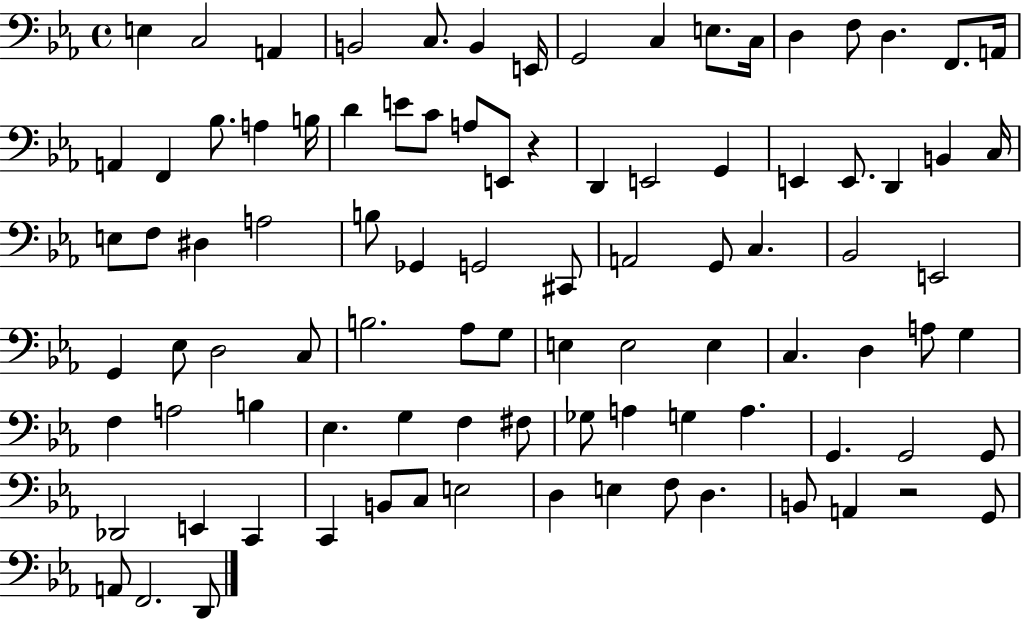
E3/q C3/h A2/q B2/h C3/e. B2/q E2/s G2/h C3/q E3/e. C3/s D3/q F3/e D3/q. F2/e. A2/s A2/q F2/q Bb3/e. A3/q B3/s D4/q E4/e C4/e A3/e E2/e R/q D2/q E2/h G2/q E2/q E2/e. D2/q B2/q C3/s E3/e F3/e D#3/q A3/h B3/e Gb2/q G2/h C#2/e A2/h G2/e C3/q. Bb2/h E2/h G2/q Eb3/e D3/h C3/e B3/h. Ab3/e G3/e E3/q E3/h E3/q C3/q. D3/q A3/e G3/q F3/q A3/h B3/q Eb3/q. G3/q F3/q F#3/e Gb3/e A3/q G3/q A3/q. G2/q. G2/h G2/e Db2/h E2/q C2/q C2/q B2/e C3/e E3/h D3/q E3/q F3/e D3/q. B2/e A2/q R/h G2/e A2/e F2/h. D2/e